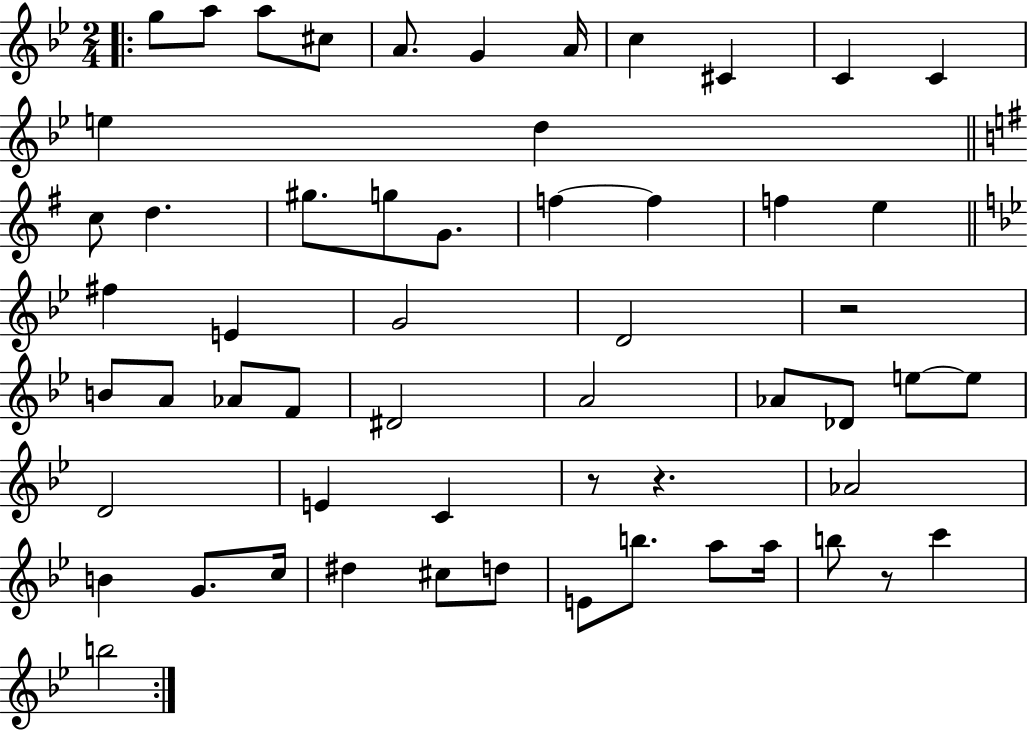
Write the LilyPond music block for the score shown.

{
  \clef treble
  \numericTimeSignature
  \time 2/4
  \key bes \major
  \repeat volta 2 { \bar ".|:" g''8 a''8 a''8 cis''8 | a'8. g'4 a'16 | c''4 cis'4 | c'4 c'4 | \break e''4 d''4 | \bar "||" \break \key e \minor c''8 d''4. | gis''8. g''8 g'8. | f''4~ f''4 | f''4 e''4 | \break \bar "||" \break \key bes \major fis''4 e'4 | g'2 | d'2 | r2 | \break b'8 a'8 aes'8 f'8 | dis'2 | a'2 | aes'8 des'8 e''8~ e''8 | \break d'2 | e'4 c'4 | r8 r4. | aes'2 | \break b'4 g'8. c''16 | dis''4 cis''8 d''8 | e'8 b''8. a''8 a''16 | b''8 r8 c'''4 | \break b''2 | }
}